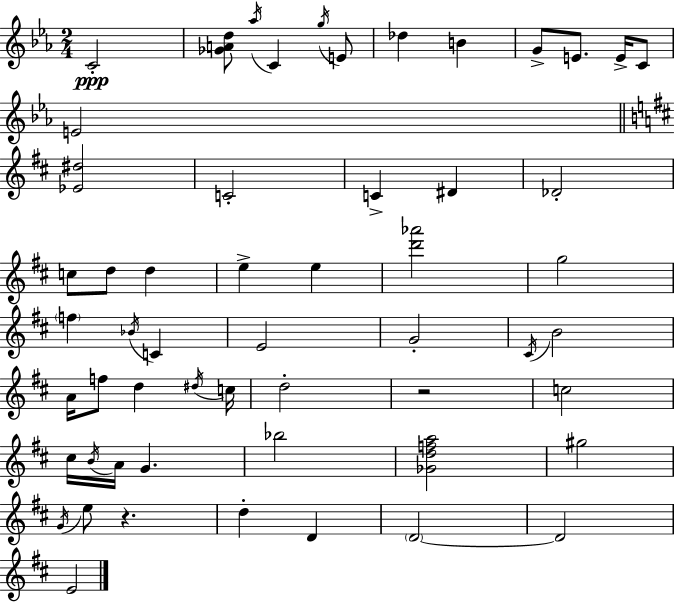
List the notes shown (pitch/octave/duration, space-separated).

C4/h [Gb4,A4,D5]/e {Ab5/s} C4/q {G5/s} E4/e Db5/q B4/q G4/e E4/e. E4/s C4/e E4/h [Eb4,D#5]/h C4/h C4/q D#4/q Db4/h C5/e D5/e D5/q E5/q E5/q [D6,Ab6]/h G5/h F5/q {Bb4/s} C4/q E4/h G4/h {C#4/s} B4/h A4/s F5/e D5/q {D#5/s} C5/s D5/h R/h C5/h C#5/s {B4/s} A4/s G4/q. Bb5/h [Gb4,D5,F5,A5]/h G#5/h {G4/s} E5/e R/q. D5/q D4/q D4/h D4/h E4/h